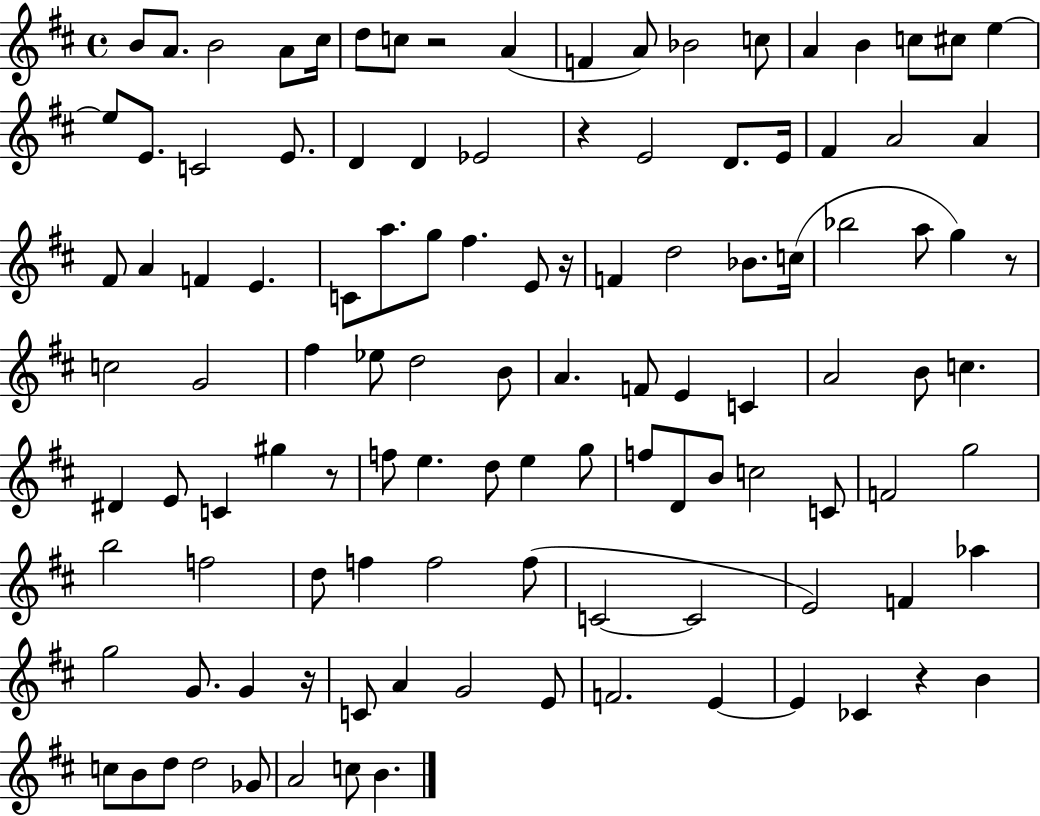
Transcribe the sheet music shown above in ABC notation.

X:1
T:
M:C
L:1/8
K:D
B A3/2 B4 A c/2 | d =c z4 (A2 | =F2 A) _B4 =c | A2 B2 =c ^c e2- |
e E3/2 =C4 E3/2 | D2 D2 _E4 | z2 E4 D3/2 E/2 | F2 A4 A2 |
F A2 =F2 E3 | =C a3/2 g f3 E z/2 | =F2 d4 _B3/2 (=c/2 | _b4 a g2) z |
=c4 G4 | f2 _e d4 B | A3 =F E2 =C2 | A4 B =c3 |
^D2 E =C2 ^g2 z | =f e3 d e2 g | =f D B =c4 =C | =F4 g4 |
b4 =f4 | d =f2 =f4 (=f | =C4- =C4 | E4) =F2 _a2 |
g4 G3/2 G2 z/2 | =C A2 G4 E | =F6 E2- | E2 _C2 z2 B2 |
=c B d d4 _G | A4 =c B3 |]